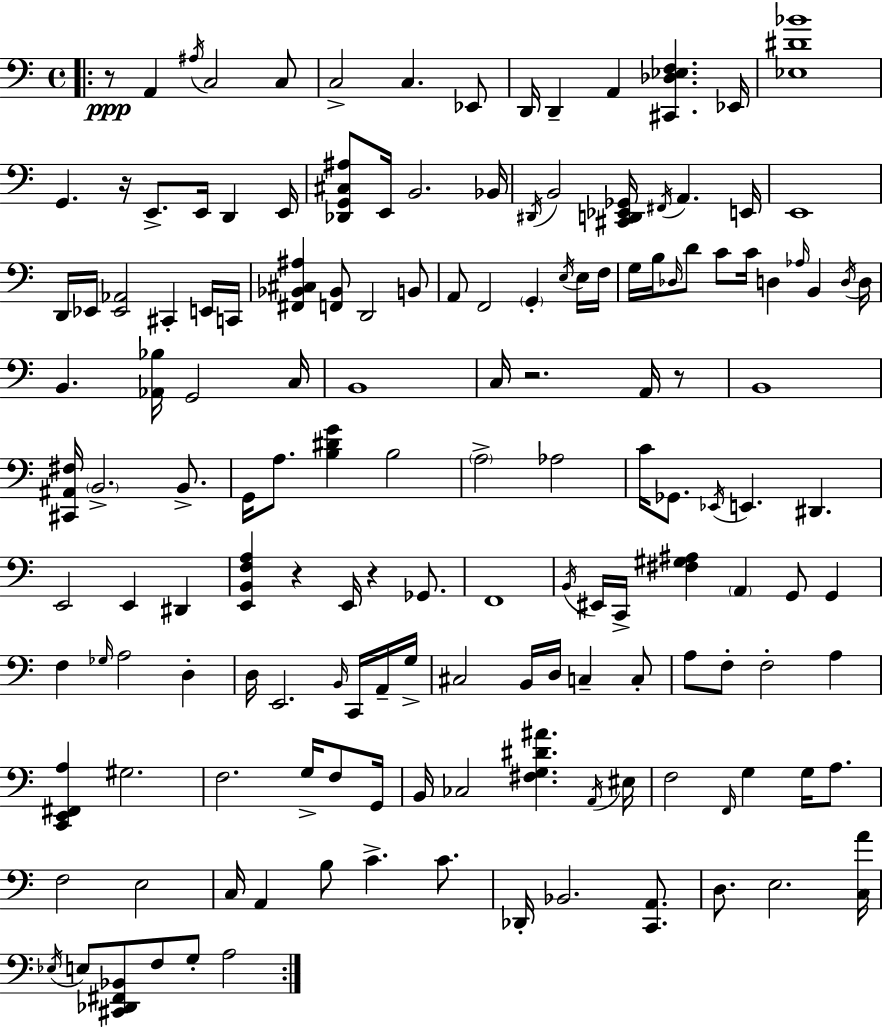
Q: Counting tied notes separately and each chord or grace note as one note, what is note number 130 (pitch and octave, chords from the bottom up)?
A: C3